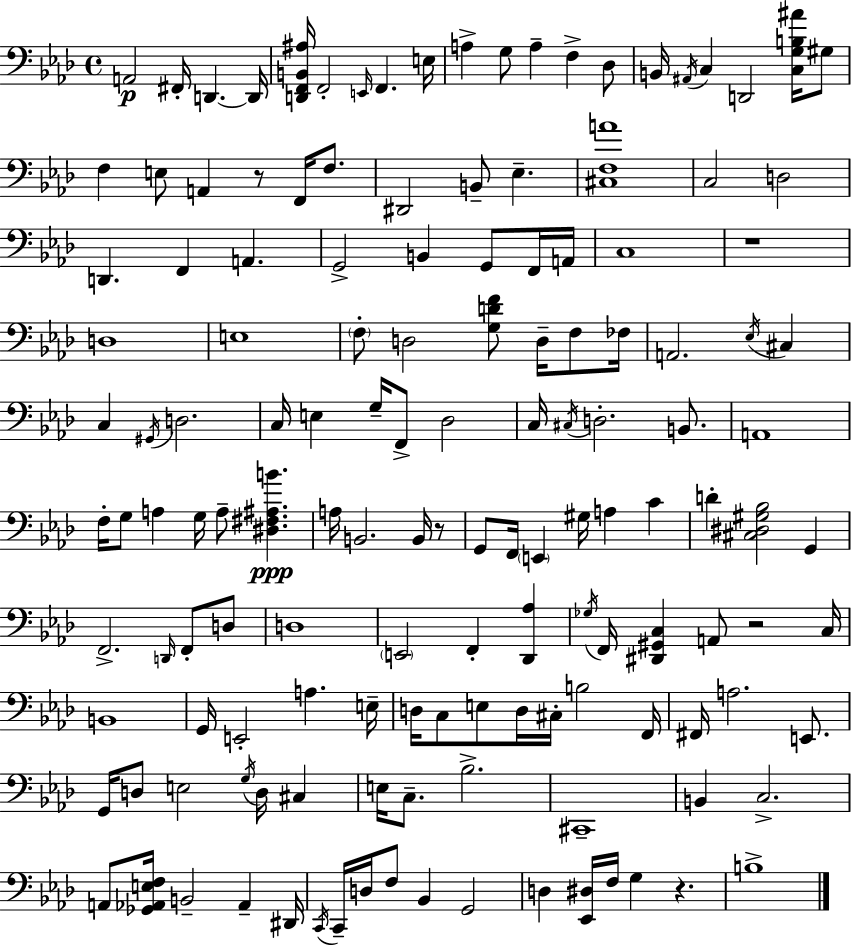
A2/h F#2/s D2/q. D2/s [D2,F2,B2,A#3]/s F2/h {E2/s} F2/q. E3/s A3/q G3/e A3/q F3/q Db3/e B2/s {A#2/s} C3/q D2/h [C3,G3,B3,A#4]/s G#3/e F3/q E3/e A2/q R/e F2/s F3/e. D#2/h B2/e Eb3/q. [C#3,F3,A4]/w C3/h D3/h D2/q. F2/q A2/q. G2/h B2/q G2/e F2/s A2/s C3/w R/w D3/w E3/w F3/e D3/h [G3,D4,F4]/e D3/s F3/e Fb3/s A2/h. {Eb3/s} C#3/q C3/q {G#2/s} D3/h. C3/s E3/q G3/s F2/e Db3/h C3/s {C#3/s} D3/h. B2/e. A2/w F3/s G3/e A3/q G3/s A3/e [D#3,F#3,A#3,B4]/q. A3/s B2/h. B2/s R/e G2/e F2/s E2/q G#3/s A3/q C4/q D4/q [C#3,D#3,G#3,Bb3]/h G2/q F2/h. {D2/s} F2/e D3/e D3/w E2/h F2/q [Db2,Ab3]/q {Gb3/s} F2/s [D#2,G#2,C3]/q A2/e R/h C3/s B2/w G2/s E2/h A3/q. E3/s D3/s C3/e E3/e D3/s C#3/s B3/h F2/s F#2/s A3/h. E2/e. G2/s D3/e E3/h {G3/s} D3/s C#3/q E3/s C3/e. Bb3/h. C#2/w B2/q C3/h. A2/e [Gb2,Ab2,E3,F3]/s B2/h Ab2/q D#2/s {C2/s} C2/s D3/s F3/e Bb2/q G2/h D3/q [Eb2,D#3]/s F3/s G3/q R/q. B3/w